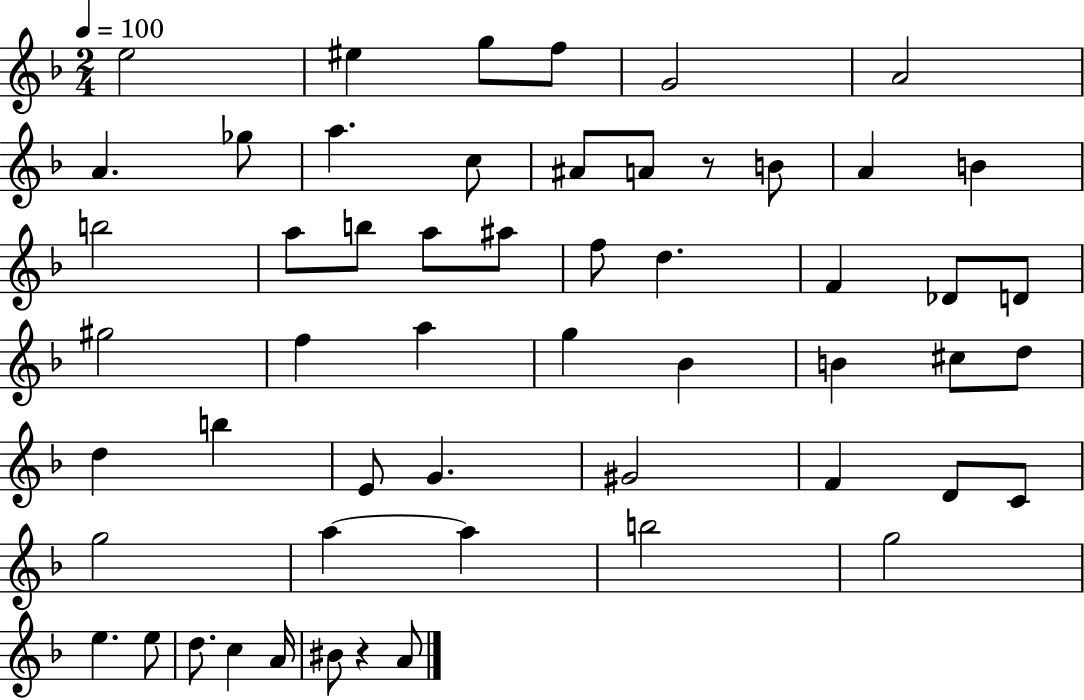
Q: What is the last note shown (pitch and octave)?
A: A4